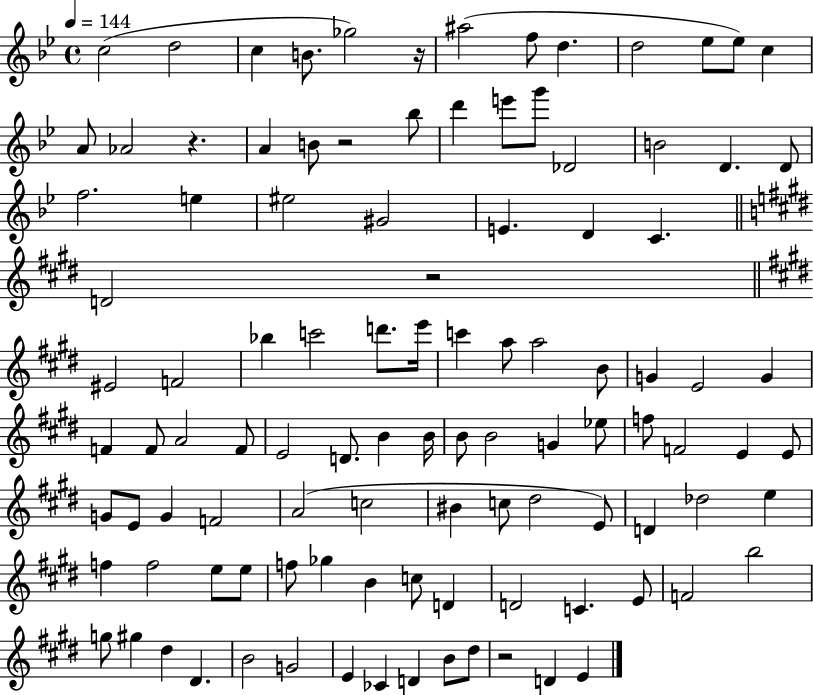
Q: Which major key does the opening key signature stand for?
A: Bb major